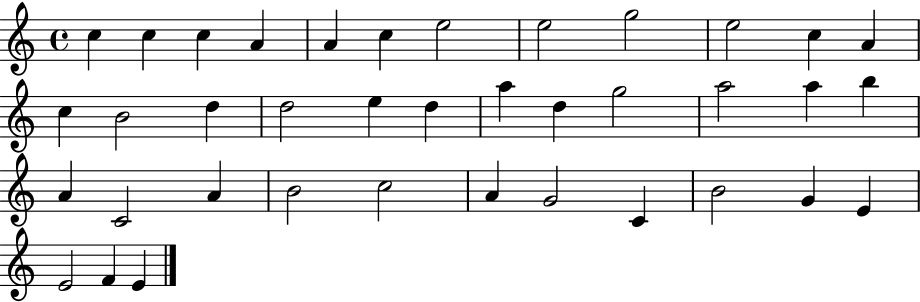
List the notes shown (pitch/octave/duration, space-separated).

C5/q C5/q C5/q A4/q A4/q C5/q E5/h E5/h G5/h E5/h C5/q A4/q C5/q B4/h D5/q D5/h E5/q D5/q A5/q D5/q G5/h A5/h A5/q B5/q A4/q C4/h A4/q B4/h C5/h A4/q G4/h C4/q B4/h G4/q E4/q E4/h F4/q E4/q